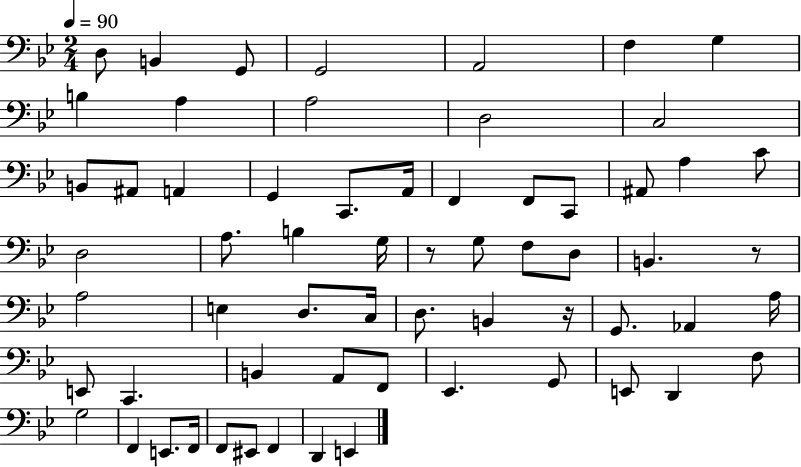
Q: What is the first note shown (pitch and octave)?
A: D3